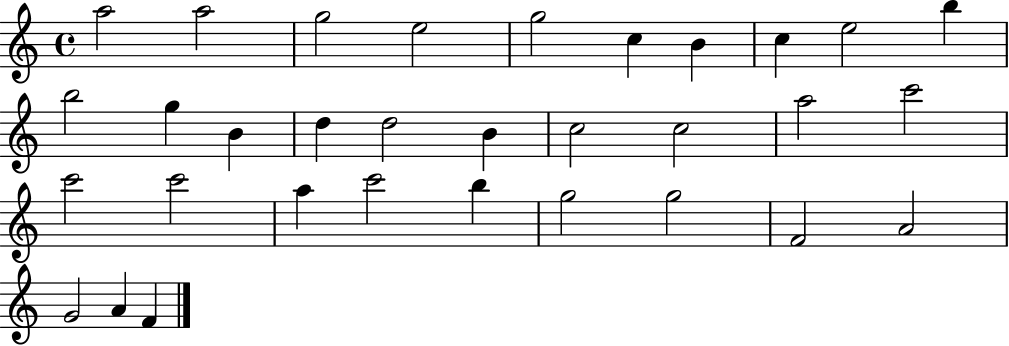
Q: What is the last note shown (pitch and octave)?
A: F4